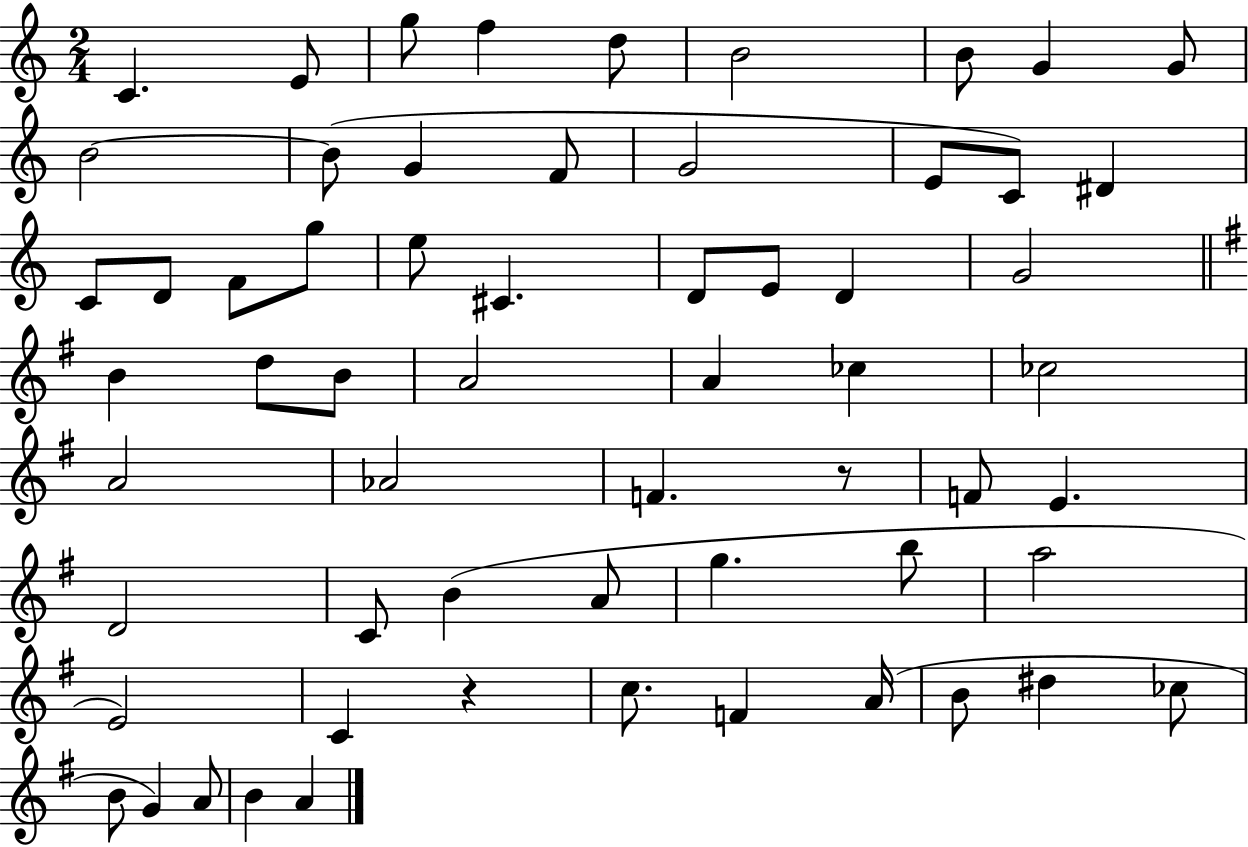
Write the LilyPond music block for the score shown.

{
  \clef treble
  \numericTimeSignature
  \time 2/4
  \key c \major
  c'4. e'8 | g''8 f''4 d''8 | b'2 | b'8 g'4 g'8 | \break b'2~ | b'8( g'4 f'8 | g'2 | e'8 c'8) dis'4 | \break c'8 d'8 f'8 g''8 | e''8 cis'4. | d'8 e'8 d'4 | g'2 | \break \bar "||" \break \key g \major b'4 d''8 b'8 | a'2 | a'4 ces''4 | ces''2 | \break a'2 | aes'2 | f'4. r8 | f'8 e'4. | \break d'2 | c'8 b'4( a'8 | g''4. b''8 | a''2 | \break e'2) | c'4 r4 | c''8. f'4 a'16( | b'8 dis''4 ces''8 | \break b'8 g'4) a'8 | b'4 a'4 | \bar "|."
}